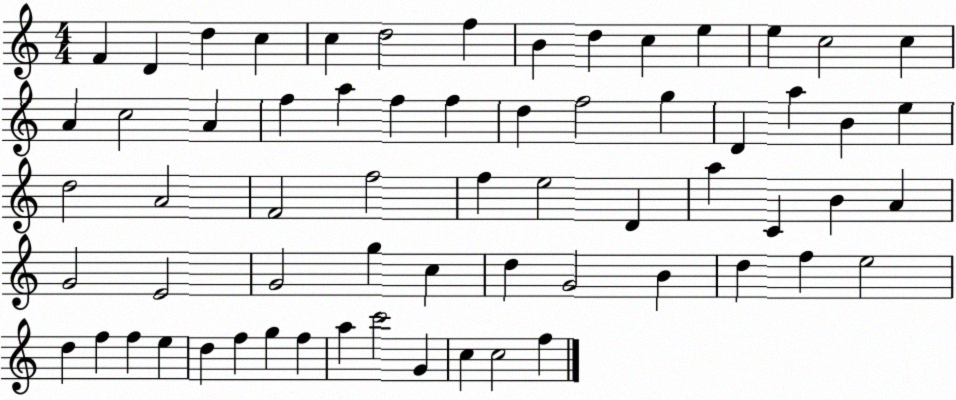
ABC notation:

X:1
T:
M:4/4
L:1/8
K:C
F2 D2 d2 c2 | c2 d4 f2 | B2 d2 c2 e2 | e2 c4 c2 |
A2 c4 A2 | f2 a2 f2 f2 | d2 f4 g2 | D2 a2 B2 e2 |
d4 A4 | F4 f4 | f2 e4 D2 | a2 C2 B2 A2 |
G4 E4 | G4 g2 c2 | d2 G4 B2 | d2 f2 e4 |
d2 f2 f2 e2 | d2 f2 g2 f2 | a2 c'4 G2 | c2 c4 f2 |]